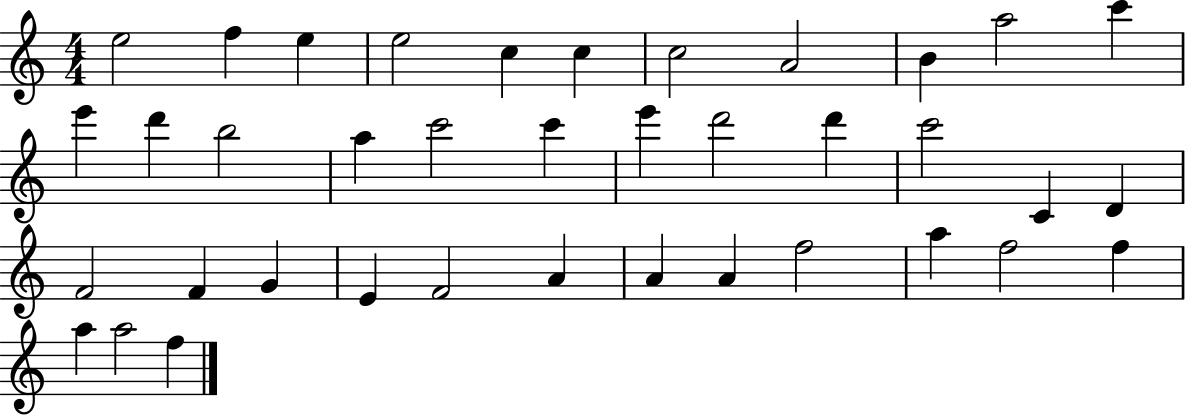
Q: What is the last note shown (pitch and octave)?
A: F5